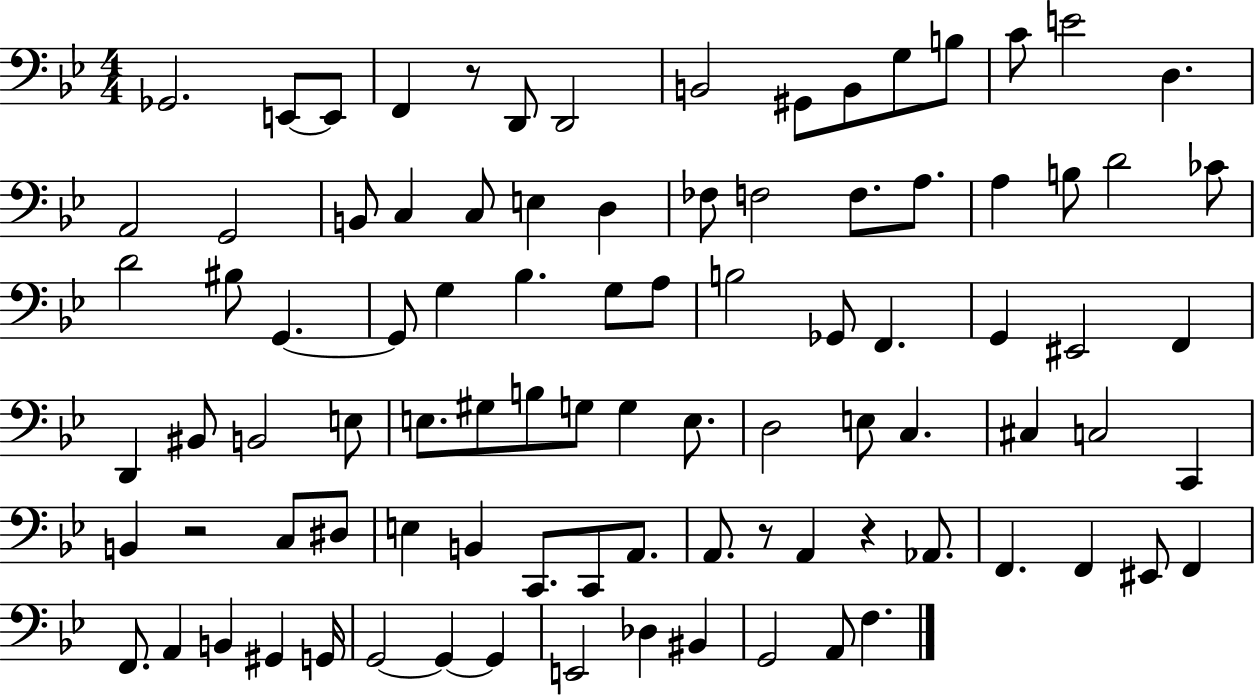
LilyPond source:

{
  \clef bass
  \numericTimeSignature
  \time 4/4
  \key bes \major
  ges,2. e,8~ e,8 | f,4 r8 d,8 d,2 | b,2 gis,8 b,8 g8 b8 | c'8 e'2 d4. | \break a,2 g,2 | b,8 c4 c8 e4 d4 | fes8 f2 f8. a8. | a4 b8 d'2 ces'8 | \break d'2 bis8 g,4.~ | g,8 g4 bes4. g8 a8 | b2 ges,8 f,4. | g,4 eis,2 f,4 | \break d,4 bis,8 b,2 e8 | e8. gis8 b8 g8 g4 e8. | d2 e8 c4. | cis4 c2 c,4 | \break b,4 r2 c8 dis8 | e4 b,4 c,8. c,8 a,8. | a,8. r8 a,4 r4 aes,8. | f,4. f,4 eis,8 f,4 | \break f,8. a,4 b,4 gis,4 g,16 | g,2~ g,4~ g,4 | e,2 des4 bis,4 | g,2 a,8 f4. | \break \bar "|."
}